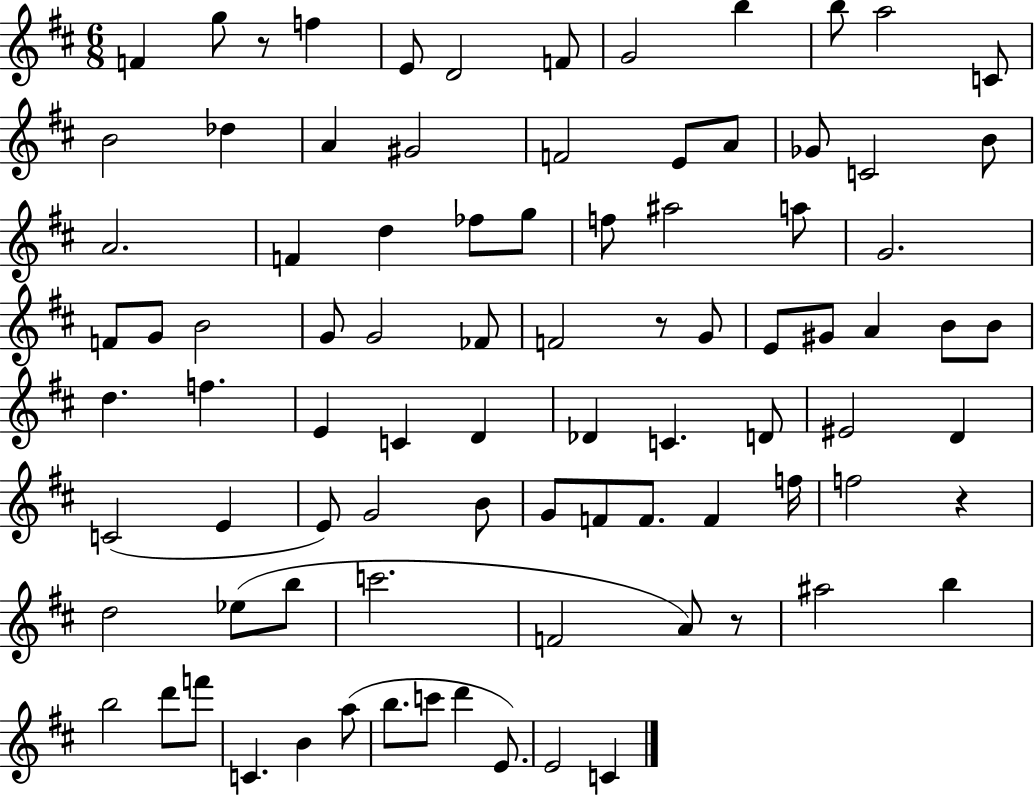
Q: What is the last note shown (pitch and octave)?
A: C4